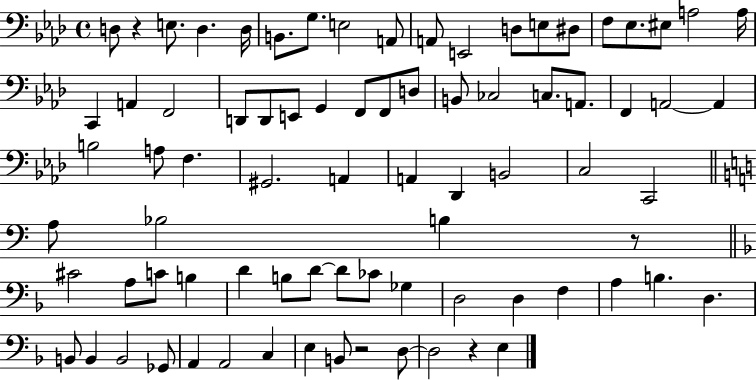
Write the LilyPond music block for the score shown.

{
  \clef bass
  \time 4/4
  \defaultTimeSignature
  \key aes \major
  d8 r4 e8. d4. d16 | b,8. g8. e2 a,8 | a,8 e,2 d8 e8 dis8 | f8 ees8. eis8 a2 a16 | \break c,4 a,4 f,2 | d,8 d,8 e,8 g,4 f,8 f,8 d8 | b,8 ces2 c8. a,8. | f,4 a,2~ a,4 | \break b2 a8 f4. | gis,2. a,4 | a,4 des,4 b,2 | c2 c,2 | \break \bar "||" \break \key c \major a8 bes2 b4 r8 | \bar "||" \break \key f \major cis'2 a8 c'8 b4 | d'4 b8 d'8~ d'8 ces'8 ges4 | d2 d4 f4 | a4 b4. d4. | \break b,8 b,4 b,2 ges,8 | a,4 a,2 c4 | e4 b,8 r2 d8~ | d2 r4 e4 | \break \bar "|."
}